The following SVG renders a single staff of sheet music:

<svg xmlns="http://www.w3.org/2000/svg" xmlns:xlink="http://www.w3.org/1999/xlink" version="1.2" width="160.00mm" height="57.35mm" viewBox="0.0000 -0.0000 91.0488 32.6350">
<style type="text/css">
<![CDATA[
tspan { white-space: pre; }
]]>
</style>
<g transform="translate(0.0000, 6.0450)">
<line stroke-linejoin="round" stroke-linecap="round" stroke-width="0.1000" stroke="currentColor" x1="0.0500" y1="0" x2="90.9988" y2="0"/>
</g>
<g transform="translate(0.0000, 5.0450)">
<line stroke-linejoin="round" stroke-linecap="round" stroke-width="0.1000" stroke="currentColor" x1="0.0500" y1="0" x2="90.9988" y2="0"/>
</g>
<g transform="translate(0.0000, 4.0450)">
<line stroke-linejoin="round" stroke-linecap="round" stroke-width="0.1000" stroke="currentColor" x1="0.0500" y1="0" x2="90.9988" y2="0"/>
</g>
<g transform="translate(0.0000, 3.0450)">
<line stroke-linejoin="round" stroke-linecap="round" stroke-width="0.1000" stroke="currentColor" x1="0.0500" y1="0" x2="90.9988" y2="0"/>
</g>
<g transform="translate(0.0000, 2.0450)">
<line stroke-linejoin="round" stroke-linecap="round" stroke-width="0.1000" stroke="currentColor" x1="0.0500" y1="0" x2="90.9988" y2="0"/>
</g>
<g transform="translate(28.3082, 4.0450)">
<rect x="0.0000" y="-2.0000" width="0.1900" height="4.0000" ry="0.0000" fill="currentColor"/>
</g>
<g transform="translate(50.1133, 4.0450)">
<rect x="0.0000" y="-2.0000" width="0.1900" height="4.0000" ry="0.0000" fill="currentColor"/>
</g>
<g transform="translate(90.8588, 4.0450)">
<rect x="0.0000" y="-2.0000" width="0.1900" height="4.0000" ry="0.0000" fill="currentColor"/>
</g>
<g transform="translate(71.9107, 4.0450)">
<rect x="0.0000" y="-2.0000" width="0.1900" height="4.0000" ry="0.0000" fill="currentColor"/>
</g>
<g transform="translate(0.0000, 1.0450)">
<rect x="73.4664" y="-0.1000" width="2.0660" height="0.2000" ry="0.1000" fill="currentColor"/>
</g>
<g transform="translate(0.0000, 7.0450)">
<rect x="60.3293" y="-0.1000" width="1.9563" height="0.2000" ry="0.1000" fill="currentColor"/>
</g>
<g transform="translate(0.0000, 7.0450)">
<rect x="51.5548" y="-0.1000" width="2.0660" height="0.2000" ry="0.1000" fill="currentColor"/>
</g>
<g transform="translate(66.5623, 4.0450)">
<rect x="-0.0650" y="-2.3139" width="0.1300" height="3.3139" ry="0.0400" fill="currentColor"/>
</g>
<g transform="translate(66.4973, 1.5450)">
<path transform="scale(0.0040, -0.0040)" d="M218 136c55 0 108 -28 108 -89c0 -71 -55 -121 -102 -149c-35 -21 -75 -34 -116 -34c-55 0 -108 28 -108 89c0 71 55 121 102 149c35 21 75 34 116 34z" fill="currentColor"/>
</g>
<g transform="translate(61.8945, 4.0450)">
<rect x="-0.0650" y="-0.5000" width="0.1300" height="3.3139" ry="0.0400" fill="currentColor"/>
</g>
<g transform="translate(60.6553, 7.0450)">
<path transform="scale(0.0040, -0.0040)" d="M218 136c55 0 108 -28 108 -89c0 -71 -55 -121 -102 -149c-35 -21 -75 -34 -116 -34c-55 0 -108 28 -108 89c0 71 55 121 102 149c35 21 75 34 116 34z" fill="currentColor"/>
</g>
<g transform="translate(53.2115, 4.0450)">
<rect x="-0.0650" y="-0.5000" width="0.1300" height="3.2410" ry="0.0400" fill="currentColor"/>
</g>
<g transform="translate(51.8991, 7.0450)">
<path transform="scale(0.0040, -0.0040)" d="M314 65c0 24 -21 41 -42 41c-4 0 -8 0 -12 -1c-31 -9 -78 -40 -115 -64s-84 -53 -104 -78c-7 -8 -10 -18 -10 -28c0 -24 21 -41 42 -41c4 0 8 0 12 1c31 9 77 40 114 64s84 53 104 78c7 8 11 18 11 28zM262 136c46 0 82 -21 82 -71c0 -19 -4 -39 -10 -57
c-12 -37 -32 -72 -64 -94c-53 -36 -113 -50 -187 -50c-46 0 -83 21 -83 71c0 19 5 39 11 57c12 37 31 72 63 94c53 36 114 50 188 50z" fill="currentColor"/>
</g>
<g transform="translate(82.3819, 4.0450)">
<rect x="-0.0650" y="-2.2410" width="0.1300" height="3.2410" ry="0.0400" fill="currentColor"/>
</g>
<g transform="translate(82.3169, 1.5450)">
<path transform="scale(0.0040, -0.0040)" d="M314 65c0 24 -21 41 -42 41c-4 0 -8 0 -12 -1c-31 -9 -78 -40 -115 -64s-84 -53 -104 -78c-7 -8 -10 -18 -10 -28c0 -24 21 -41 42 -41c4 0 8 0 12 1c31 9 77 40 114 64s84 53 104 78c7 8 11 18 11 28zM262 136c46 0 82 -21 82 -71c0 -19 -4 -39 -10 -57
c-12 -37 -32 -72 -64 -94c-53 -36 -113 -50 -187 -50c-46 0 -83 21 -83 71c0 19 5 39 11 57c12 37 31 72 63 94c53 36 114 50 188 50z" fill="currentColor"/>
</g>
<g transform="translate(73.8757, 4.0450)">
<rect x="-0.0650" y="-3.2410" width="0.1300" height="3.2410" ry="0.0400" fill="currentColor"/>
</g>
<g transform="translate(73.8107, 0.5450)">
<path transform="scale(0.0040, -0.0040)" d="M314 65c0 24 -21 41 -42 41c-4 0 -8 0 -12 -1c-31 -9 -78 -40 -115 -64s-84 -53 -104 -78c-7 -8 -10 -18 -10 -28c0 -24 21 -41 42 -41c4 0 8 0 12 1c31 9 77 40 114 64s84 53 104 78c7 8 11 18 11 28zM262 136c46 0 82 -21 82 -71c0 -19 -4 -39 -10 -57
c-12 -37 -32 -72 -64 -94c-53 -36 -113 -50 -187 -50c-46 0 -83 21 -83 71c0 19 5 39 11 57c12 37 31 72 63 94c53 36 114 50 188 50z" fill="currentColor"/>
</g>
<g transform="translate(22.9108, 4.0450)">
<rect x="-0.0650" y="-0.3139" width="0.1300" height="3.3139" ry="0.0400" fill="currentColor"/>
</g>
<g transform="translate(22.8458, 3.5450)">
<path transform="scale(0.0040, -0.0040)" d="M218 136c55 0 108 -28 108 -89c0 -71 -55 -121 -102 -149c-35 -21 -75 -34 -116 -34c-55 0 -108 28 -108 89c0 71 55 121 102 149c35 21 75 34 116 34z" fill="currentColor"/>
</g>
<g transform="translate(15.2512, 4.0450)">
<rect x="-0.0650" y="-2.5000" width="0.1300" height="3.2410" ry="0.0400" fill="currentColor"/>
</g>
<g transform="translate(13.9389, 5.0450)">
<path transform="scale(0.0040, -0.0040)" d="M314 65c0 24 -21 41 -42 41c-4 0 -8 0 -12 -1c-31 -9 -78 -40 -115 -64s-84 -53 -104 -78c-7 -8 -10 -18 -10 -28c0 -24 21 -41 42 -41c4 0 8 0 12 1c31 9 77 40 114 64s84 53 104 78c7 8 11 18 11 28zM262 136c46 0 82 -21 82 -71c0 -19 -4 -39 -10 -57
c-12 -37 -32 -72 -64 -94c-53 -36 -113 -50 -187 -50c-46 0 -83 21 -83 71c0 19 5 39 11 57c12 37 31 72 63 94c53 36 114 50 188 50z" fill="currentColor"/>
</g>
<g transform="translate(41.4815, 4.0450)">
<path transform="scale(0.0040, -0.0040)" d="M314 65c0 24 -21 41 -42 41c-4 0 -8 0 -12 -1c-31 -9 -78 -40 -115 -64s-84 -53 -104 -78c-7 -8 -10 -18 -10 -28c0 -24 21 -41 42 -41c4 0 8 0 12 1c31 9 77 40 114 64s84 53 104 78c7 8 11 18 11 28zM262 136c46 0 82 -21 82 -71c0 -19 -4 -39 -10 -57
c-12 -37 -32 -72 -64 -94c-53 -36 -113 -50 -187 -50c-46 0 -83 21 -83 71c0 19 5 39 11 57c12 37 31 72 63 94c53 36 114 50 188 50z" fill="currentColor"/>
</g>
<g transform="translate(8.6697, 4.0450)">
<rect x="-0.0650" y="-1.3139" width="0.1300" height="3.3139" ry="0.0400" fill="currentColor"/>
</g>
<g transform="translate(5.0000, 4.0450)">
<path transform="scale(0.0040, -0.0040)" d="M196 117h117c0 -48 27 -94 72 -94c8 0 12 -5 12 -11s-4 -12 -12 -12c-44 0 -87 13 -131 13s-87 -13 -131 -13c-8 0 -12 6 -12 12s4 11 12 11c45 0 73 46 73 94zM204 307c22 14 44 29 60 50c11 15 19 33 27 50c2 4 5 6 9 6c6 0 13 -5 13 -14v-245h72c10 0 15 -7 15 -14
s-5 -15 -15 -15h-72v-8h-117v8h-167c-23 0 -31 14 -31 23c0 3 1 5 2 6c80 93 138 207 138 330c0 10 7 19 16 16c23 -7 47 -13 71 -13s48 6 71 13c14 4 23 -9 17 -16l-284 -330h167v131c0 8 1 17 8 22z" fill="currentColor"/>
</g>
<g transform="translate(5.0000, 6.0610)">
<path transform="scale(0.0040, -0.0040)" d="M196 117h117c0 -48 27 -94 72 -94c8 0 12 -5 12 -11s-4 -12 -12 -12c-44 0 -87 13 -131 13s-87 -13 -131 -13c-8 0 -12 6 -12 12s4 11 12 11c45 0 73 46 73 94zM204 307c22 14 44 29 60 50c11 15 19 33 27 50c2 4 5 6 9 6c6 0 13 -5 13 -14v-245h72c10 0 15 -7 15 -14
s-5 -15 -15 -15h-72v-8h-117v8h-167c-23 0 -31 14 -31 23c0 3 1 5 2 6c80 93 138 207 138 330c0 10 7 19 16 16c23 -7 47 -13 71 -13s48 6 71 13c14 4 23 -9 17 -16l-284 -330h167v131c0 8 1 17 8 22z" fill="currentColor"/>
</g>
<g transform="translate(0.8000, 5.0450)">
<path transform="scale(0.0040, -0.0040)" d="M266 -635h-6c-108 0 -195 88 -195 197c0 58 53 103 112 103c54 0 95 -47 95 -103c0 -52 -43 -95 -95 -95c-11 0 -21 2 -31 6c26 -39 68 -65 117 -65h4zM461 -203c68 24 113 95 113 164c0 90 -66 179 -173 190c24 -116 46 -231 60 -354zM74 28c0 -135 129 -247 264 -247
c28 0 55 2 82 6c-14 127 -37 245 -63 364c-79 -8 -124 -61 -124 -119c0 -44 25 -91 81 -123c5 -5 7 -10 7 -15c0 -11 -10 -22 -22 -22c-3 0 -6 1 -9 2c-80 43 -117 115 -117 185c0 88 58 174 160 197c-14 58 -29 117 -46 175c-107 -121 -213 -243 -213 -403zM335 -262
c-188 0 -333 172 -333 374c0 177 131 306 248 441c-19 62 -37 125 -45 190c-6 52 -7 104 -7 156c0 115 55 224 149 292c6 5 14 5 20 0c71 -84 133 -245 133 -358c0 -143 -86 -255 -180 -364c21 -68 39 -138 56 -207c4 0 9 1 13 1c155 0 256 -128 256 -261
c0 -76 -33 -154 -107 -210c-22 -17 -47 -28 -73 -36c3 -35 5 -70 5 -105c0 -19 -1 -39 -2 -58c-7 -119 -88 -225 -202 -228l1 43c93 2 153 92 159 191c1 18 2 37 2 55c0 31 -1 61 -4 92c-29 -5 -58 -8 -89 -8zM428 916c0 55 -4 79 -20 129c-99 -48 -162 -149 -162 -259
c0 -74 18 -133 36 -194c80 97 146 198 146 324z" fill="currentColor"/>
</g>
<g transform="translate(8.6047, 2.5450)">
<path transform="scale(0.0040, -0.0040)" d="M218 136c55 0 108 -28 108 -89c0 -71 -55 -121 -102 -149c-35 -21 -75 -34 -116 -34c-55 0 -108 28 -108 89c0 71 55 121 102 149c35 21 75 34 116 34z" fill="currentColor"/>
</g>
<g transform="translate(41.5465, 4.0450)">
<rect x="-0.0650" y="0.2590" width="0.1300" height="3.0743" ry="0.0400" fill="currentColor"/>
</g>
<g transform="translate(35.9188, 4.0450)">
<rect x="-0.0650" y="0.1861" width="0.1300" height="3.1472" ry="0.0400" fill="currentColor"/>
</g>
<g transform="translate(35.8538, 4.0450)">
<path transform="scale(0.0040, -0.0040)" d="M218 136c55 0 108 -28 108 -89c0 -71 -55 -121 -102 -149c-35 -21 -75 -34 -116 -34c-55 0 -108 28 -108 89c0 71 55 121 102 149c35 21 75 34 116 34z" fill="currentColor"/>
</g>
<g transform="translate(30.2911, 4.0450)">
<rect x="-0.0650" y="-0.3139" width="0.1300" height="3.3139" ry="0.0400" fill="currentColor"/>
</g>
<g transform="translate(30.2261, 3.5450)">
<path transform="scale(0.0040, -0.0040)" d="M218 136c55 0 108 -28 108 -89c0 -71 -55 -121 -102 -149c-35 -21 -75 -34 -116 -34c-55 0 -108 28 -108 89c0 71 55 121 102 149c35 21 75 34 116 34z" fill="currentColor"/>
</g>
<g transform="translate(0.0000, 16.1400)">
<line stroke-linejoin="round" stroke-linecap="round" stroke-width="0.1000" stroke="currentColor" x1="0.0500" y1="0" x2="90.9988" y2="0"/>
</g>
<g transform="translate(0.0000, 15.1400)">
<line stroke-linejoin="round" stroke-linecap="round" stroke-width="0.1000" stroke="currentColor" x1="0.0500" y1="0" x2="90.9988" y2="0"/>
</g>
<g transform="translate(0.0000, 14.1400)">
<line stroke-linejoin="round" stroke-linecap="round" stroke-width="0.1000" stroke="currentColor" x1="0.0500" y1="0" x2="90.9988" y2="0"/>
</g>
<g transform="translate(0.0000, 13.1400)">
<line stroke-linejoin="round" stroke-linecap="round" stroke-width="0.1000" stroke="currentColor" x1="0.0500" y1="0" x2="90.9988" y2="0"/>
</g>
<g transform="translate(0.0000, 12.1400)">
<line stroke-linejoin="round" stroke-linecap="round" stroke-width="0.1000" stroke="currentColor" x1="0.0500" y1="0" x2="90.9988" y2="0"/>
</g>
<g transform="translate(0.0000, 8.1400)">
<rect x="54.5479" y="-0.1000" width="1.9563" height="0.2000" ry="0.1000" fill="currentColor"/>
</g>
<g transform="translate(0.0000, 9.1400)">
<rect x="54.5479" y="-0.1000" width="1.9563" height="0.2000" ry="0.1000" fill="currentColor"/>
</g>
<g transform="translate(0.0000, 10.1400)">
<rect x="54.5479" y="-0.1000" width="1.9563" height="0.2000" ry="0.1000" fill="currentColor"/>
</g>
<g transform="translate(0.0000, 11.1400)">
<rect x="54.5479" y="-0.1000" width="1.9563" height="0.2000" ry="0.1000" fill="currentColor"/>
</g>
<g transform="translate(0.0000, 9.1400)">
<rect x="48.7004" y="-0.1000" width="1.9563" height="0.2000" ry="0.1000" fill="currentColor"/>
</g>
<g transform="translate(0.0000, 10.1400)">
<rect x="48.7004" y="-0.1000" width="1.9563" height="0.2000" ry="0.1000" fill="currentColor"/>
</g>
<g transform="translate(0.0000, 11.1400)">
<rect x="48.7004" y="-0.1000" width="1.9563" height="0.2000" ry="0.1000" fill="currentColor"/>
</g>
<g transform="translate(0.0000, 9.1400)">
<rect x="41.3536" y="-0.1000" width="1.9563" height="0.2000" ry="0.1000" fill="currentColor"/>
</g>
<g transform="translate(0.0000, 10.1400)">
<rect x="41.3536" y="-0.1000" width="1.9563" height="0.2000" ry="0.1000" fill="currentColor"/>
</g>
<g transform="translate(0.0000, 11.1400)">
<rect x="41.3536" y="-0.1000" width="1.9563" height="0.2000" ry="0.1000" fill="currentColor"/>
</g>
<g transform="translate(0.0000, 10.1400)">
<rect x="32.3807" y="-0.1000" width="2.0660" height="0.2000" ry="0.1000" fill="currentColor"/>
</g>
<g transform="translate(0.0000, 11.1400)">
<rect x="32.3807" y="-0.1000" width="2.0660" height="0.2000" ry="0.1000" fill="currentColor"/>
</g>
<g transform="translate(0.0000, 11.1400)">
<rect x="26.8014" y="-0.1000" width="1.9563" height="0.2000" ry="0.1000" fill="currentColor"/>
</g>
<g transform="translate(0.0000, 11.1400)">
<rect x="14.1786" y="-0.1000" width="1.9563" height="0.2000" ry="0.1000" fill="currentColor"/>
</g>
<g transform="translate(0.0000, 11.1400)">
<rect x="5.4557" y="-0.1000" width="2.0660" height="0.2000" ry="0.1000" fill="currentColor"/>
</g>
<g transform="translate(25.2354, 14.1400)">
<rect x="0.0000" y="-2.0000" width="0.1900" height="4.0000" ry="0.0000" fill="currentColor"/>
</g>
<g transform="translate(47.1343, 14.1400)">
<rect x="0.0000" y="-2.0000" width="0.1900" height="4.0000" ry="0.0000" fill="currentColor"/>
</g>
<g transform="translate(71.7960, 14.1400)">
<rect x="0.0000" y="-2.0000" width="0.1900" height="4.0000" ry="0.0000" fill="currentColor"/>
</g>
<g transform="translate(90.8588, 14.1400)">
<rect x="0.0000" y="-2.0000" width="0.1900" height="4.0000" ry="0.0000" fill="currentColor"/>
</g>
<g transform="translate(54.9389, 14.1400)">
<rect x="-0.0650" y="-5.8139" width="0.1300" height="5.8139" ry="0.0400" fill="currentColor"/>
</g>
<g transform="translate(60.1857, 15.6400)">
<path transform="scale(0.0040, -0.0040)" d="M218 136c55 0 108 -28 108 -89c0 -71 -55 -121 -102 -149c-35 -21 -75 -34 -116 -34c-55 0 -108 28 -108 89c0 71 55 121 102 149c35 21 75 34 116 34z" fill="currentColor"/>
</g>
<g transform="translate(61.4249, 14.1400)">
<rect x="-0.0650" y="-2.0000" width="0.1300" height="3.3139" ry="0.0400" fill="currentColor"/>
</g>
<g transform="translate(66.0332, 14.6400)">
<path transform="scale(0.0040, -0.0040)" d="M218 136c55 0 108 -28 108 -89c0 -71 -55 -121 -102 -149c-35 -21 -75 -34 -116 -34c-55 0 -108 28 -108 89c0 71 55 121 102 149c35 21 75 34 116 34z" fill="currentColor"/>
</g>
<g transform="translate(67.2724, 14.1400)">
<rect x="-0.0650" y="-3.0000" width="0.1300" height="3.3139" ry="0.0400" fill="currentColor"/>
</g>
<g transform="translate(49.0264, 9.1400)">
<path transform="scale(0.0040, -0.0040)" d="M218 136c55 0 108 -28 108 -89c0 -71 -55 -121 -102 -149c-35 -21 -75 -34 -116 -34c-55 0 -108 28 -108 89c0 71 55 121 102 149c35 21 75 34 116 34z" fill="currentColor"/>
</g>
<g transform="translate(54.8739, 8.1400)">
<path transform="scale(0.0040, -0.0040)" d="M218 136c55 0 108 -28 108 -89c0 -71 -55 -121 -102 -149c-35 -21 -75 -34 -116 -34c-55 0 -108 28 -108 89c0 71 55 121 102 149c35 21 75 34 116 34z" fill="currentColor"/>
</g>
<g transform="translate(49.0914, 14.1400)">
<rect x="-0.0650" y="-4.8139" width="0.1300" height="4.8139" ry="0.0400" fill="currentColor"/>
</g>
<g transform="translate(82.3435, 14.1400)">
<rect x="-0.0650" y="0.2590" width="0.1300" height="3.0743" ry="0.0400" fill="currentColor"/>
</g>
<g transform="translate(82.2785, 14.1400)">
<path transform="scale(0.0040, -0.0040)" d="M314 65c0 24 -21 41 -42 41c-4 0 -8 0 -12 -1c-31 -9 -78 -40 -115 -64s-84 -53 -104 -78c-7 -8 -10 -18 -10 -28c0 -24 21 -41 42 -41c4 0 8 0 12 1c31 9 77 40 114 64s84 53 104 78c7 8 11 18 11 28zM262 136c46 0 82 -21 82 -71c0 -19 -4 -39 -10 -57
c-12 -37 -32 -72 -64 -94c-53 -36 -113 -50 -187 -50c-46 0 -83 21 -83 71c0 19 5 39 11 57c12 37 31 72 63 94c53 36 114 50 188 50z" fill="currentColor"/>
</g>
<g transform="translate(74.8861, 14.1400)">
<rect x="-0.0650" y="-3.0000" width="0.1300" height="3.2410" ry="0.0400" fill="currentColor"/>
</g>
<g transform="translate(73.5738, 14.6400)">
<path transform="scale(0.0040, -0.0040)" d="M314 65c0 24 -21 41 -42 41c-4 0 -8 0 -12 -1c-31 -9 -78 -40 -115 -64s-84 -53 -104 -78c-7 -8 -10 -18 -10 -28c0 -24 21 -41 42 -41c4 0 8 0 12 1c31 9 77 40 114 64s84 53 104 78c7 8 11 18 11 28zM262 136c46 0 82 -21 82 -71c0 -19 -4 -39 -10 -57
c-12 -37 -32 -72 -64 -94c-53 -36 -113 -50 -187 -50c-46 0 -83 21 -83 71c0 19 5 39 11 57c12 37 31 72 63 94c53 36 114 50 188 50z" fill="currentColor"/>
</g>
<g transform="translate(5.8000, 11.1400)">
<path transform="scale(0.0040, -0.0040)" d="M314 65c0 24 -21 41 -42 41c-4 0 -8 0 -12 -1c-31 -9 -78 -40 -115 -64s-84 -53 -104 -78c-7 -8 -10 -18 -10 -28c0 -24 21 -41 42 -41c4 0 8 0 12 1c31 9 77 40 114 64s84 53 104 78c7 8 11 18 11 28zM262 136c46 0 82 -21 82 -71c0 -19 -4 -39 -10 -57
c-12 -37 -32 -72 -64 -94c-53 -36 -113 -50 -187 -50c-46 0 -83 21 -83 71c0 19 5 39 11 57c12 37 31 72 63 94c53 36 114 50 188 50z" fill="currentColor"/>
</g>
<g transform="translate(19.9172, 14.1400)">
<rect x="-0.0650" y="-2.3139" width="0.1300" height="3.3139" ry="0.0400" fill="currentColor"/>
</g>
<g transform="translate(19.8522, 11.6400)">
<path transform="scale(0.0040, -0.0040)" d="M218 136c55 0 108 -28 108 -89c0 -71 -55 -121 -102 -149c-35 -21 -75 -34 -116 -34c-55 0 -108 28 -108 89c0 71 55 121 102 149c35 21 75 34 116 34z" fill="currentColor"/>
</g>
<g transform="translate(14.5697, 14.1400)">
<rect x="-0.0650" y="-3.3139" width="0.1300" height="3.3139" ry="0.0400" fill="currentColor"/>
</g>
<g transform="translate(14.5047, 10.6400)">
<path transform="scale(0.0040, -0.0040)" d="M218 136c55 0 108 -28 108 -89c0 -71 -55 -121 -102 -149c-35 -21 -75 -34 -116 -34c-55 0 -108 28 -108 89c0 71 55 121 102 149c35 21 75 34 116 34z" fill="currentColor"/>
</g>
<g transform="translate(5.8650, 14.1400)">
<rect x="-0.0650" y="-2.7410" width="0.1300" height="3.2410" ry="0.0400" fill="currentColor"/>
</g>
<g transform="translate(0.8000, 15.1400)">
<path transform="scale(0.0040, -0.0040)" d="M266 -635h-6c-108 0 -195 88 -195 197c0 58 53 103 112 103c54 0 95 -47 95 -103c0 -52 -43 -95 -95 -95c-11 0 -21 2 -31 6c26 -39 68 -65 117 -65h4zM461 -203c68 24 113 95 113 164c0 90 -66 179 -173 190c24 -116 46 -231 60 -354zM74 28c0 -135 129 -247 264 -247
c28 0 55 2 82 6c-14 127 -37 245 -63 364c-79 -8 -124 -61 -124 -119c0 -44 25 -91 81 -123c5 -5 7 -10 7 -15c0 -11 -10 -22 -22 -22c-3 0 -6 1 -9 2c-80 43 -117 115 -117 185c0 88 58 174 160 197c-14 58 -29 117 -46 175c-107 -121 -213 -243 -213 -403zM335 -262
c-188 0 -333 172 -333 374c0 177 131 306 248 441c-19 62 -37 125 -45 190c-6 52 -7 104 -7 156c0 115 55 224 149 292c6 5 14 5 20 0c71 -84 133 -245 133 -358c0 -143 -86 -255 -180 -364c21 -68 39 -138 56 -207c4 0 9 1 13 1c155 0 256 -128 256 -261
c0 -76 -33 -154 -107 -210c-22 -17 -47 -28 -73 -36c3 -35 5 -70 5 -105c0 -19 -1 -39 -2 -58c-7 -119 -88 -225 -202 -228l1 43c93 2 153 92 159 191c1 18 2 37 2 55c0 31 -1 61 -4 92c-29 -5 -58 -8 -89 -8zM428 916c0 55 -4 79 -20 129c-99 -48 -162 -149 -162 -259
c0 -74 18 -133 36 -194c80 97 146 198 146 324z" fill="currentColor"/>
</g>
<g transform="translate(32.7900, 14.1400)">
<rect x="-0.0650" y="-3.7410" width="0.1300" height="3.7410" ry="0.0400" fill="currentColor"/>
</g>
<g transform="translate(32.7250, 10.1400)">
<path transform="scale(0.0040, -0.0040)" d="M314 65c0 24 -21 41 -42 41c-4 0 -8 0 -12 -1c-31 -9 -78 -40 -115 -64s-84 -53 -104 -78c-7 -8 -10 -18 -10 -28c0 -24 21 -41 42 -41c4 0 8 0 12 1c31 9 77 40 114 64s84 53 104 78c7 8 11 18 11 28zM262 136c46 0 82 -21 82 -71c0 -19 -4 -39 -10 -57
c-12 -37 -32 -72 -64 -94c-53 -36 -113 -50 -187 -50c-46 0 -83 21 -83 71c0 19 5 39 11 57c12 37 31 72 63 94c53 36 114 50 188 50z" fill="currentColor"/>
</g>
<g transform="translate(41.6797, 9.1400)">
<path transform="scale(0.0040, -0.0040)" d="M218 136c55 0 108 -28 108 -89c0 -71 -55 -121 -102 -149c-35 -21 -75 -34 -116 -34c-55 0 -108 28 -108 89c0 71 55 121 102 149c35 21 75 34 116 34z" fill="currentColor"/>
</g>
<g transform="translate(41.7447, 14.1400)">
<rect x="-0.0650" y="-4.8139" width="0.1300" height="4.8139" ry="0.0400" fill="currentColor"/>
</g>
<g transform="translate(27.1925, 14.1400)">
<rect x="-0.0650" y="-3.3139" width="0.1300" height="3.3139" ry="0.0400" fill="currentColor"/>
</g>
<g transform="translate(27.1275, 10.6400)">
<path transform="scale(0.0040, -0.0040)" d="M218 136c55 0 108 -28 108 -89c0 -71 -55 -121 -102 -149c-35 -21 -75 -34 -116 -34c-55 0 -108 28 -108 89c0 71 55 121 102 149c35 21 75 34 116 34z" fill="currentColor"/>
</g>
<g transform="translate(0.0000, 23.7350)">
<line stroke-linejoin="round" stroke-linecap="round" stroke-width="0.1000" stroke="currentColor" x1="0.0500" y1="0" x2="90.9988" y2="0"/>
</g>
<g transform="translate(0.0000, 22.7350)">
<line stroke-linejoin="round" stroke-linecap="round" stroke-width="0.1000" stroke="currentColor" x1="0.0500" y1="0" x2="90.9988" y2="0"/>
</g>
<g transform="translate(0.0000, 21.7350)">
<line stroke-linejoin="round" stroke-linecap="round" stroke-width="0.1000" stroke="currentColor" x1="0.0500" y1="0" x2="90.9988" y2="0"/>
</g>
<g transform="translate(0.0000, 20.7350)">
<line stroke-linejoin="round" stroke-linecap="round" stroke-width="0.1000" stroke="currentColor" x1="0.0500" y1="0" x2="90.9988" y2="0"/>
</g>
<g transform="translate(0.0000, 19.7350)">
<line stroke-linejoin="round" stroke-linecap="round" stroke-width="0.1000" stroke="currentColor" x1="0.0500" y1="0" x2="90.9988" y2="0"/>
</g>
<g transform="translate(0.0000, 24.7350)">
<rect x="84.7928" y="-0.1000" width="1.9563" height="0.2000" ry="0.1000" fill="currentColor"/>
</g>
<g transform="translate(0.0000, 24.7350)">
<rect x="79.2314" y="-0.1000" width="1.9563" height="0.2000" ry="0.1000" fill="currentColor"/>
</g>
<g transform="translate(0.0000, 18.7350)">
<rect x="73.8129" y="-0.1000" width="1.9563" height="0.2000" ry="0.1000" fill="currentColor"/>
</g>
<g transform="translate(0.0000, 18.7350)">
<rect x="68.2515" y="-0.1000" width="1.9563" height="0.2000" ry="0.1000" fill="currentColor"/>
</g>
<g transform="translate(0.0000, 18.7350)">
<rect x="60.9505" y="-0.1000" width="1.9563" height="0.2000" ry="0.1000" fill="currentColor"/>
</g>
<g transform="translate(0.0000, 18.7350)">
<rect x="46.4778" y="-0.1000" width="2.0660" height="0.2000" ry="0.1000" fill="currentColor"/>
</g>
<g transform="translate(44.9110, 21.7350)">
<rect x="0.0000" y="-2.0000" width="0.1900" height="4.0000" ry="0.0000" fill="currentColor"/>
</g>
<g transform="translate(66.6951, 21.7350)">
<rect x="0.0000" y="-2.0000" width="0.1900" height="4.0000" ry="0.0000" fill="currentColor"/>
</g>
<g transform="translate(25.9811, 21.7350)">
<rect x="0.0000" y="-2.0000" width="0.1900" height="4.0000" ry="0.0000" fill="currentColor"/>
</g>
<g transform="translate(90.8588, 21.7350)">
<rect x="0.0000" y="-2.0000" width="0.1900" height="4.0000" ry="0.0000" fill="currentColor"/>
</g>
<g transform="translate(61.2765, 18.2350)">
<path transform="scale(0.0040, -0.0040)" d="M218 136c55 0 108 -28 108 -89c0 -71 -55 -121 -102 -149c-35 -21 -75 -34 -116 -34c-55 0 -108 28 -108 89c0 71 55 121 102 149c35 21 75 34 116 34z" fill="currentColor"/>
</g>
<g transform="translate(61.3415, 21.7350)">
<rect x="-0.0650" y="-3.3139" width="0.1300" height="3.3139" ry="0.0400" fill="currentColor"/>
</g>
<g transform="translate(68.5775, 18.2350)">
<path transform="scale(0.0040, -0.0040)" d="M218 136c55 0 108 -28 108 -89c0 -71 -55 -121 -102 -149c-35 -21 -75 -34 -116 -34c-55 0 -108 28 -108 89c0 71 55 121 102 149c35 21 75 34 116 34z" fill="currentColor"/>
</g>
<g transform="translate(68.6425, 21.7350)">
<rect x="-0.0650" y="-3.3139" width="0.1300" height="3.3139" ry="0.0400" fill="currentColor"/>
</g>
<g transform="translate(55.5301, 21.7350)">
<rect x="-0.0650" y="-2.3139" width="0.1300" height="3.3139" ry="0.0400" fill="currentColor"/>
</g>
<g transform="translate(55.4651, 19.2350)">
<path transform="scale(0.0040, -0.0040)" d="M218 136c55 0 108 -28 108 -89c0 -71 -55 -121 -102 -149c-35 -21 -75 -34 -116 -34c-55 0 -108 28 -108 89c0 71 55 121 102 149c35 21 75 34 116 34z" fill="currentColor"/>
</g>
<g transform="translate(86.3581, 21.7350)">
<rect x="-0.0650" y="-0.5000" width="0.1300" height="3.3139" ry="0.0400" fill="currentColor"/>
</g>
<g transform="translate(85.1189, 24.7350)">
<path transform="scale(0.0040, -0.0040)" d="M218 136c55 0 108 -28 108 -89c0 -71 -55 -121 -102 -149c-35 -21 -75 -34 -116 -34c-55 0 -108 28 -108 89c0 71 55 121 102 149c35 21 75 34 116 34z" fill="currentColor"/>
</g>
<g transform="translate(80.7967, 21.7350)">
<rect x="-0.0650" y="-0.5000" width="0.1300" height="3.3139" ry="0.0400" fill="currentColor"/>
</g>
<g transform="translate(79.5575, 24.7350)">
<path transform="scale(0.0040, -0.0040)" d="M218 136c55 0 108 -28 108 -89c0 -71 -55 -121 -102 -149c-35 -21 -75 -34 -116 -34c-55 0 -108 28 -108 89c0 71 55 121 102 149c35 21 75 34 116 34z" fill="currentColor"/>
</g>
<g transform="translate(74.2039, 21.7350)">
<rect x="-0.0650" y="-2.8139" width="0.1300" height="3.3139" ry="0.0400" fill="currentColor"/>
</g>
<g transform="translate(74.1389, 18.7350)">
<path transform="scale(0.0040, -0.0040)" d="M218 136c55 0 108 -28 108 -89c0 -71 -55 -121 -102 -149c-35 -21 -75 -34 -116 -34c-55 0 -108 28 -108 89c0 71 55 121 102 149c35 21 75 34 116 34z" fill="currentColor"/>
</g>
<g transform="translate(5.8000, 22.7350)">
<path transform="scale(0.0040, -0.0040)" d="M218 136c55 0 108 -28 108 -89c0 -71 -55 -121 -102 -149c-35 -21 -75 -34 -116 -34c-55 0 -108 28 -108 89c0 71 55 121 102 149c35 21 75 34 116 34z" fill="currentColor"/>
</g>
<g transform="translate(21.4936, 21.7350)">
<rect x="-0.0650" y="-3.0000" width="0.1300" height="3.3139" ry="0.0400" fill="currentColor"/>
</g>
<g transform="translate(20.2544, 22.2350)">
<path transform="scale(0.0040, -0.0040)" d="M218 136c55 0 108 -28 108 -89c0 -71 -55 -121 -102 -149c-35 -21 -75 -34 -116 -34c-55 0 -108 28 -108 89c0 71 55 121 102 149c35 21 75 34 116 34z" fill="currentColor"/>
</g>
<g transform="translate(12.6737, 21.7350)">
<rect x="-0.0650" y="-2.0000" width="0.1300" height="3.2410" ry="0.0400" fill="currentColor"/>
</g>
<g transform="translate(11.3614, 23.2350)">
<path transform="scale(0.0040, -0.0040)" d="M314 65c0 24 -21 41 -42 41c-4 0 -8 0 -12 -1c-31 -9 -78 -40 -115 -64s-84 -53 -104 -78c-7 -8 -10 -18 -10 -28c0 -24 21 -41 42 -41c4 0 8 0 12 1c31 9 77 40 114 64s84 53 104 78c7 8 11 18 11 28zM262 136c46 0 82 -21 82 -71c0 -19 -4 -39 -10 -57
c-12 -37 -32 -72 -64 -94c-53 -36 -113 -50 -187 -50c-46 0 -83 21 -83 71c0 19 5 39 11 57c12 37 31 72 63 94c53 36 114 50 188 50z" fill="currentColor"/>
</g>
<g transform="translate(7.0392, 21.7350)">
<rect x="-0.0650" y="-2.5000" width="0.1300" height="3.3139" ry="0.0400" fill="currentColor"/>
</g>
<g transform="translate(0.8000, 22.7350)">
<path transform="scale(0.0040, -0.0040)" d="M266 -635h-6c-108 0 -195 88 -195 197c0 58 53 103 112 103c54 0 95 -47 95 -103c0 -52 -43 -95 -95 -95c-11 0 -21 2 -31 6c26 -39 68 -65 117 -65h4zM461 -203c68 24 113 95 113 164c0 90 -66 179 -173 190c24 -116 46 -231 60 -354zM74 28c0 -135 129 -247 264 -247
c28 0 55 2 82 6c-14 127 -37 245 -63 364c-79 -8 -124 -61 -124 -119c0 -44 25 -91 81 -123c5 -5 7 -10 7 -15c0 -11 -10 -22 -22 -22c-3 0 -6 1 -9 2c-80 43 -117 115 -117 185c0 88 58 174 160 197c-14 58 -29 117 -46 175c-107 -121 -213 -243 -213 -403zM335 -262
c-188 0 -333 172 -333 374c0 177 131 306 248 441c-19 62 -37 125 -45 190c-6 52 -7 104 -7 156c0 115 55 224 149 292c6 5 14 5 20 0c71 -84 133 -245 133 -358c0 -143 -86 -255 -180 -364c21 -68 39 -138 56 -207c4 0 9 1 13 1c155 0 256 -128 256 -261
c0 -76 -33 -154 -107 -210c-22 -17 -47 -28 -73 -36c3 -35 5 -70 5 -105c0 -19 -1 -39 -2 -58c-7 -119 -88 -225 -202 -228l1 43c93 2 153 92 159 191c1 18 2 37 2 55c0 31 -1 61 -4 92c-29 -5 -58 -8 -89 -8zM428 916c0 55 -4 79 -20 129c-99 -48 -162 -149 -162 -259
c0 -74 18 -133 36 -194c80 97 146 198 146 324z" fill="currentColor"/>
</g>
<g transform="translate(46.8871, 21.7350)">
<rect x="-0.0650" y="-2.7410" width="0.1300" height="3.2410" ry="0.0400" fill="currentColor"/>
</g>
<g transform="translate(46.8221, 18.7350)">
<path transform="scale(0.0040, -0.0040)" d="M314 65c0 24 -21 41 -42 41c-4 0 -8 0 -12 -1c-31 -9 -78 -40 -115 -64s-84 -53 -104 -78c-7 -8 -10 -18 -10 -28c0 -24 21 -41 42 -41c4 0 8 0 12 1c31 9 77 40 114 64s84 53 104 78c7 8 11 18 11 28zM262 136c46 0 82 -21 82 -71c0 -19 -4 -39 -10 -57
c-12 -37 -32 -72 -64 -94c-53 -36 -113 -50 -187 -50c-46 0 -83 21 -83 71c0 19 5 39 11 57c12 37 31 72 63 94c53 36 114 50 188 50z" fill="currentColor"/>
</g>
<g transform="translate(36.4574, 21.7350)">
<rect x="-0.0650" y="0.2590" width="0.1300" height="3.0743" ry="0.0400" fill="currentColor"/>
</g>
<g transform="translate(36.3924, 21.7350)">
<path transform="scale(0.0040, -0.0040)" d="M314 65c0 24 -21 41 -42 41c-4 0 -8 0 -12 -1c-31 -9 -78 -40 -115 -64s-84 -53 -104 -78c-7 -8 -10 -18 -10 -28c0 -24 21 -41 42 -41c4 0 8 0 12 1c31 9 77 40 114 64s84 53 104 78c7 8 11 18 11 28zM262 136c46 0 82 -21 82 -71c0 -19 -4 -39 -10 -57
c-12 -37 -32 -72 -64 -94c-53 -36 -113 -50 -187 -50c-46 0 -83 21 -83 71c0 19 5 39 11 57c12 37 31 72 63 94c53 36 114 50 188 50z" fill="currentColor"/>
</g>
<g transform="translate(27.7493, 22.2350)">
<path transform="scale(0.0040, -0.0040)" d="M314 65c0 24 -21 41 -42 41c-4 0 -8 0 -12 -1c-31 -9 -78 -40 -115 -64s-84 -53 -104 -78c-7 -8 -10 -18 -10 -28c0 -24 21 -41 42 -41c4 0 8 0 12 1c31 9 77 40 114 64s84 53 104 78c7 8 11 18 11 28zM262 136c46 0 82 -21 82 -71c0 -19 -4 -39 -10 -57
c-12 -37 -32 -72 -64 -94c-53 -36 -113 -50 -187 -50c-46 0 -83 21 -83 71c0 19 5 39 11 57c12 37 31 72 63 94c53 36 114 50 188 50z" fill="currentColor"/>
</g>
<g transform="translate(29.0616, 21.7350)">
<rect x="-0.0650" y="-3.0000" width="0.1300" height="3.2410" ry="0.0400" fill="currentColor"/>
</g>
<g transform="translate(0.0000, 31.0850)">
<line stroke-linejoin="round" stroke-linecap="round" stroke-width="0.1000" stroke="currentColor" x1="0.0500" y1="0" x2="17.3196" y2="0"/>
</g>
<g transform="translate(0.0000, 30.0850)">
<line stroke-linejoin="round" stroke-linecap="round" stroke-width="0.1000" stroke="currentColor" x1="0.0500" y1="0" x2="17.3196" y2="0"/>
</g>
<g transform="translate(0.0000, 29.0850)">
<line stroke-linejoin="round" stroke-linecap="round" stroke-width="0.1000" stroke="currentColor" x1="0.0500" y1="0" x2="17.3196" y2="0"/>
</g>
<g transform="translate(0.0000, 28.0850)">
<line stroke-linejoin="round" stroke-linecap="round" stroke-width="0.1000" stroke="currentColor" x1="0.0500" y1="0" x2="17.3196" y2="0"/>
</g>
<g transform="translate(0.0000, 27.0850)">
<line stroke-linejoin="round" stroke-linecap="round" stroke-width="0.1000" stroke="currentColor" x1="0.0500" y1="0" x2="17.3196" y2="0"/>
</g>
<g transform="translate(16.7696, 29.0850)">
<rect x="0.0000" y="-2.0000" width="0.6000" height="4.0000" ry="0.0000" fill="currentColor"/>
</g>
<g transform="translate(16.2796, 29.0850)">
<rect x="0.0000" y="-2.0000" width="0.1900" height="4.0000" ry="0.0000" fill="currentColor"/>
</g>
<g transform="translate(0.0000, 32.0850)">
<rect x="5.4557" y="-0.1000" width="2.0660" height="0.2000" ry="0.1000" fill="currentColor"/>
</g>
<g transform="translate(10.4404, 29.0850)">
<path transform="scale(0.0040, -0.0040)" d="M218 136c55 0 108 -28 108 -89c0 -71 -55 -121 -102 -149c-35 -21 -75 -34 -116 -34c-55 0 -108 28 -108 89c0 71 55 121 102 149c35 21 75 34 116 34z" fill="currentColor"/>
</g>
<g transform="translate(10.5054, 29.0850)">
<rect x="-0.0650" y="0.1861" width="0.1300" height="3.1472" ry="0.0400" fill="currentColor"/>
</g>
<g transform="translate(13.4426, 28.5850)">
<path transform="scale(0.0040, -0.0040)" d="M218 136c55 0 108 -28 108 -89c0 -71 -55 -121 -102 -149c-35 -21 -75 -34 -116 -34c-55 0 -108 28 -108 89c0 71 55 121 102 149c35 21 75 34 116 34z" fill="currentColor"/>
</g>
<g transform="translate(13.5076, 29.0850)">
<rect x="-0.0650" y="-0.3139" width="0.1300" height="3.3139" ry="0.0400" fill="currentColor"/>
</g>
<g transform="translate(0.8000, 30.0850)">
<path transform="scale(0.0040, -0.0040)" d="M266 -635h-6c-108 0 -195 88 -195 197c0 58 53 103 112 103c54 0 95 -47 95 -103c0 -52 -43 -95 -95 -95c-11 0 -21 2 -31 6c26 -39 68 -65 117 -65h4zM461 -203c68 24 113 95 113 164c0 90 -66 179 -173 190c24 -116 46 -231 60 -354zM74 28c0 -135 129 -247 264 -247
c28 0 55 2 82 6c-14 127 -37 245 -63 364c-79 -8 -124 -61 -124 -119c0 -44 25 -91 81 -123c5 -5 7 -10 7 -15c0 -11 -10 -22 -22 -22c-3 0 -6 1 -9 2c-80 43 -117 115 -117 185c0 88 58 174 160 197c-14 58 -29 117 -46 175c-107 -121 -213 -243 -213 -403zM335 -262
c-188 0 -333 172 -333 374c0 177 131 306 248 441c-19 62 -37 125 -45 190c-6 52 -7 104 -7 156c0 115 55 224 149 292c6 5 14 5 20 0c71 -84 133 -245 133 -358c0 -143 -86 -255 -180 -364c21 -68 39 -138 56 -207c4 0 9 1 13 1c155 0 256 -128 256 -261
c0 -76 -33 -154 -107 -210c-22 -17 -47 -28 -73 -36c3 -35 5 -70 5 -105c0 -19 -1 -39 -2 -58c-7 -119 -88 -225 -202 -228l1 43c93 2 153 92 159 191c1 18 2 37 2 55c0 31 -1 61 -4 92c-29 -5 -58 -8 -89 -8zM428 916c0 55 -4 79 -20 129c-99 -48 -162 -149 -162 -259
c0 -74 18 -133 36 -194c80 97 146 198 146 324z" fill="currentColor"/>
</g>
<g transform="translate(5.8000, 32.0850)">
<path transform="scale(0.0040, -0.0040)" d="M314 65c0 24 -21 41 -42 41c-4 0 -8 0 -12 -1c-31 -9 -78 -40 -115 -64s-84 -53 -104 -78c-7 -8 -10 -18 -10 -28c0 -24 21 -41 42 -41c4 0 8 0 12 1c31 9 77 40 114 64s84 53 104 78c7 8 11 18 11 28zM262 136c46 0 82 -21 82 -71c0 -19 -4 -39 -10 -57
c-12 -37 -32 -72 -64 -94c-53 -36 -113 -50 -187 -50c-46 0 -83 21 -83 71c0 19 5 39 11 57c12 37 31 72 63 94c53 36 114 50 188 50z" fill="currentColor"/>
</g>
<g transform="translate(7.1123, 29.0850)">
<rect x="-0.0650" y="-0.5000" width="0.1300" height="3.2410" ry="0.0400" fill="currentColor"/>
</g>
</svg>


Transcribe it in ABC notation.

X:1
T:
M:4/4
L:1/8
K:C
e2 G4 c2 | c2 B2 B4 | C4 C2 g2 | b4 g4 |
a4 b2 g2 | b2 c'4 e'2 | e'2 g'2 F2 A2 | A4 B4 |
G2 F4 A2 | A4 B4 | a4 g2 b2 | b2 a2 C2 C2 |
C4 B2 c2 |]